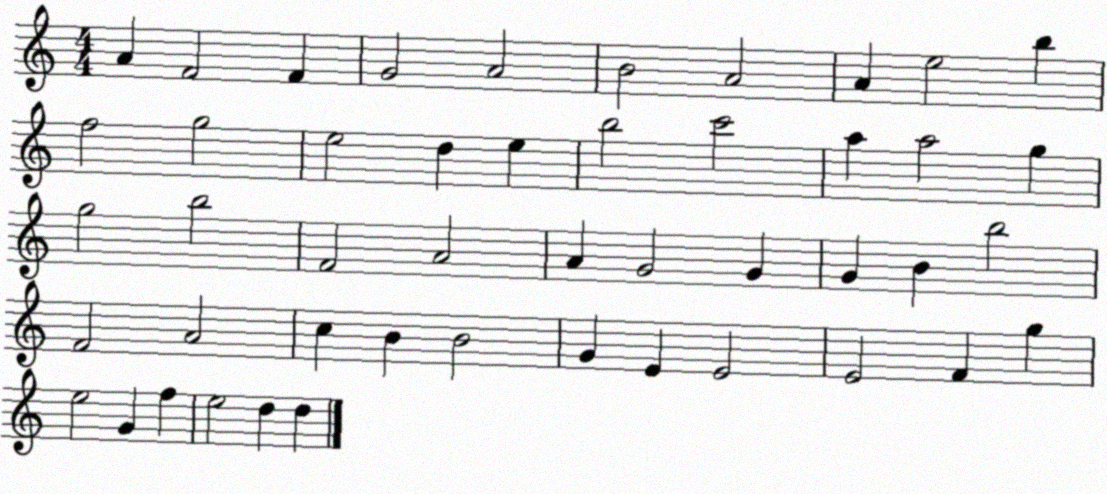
X:1
T:
M:4/4
L:1/8
K:C
A2 F4 F2 | G4 A4 | B4 A4 | A2 e4 b2 |
f4 g4 | e4 d2 e2 | b4 c'4 | a2 a4 g2 |
g4 b4 | F4 A4 | A2 G4 G2 | G2 B2 b4 |
F4 A4 | c2 B2 B4 | G2 E2 E4 | E4 F2 g2 |
e4 G2 f2 | e4 d2 d2 |]